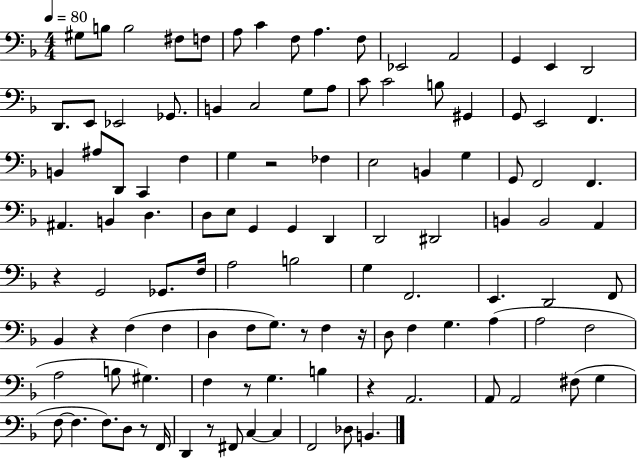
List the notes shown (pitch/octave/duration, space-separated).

G#3/e B3/e B3/h F#3/e F3/e A3/e C4/q F3/e A3/q. F3/e Eb2/h A2/h G2/q E2/q D2/h D2/e. E2/e Eb2/h Gb2/e. B2/q C3/h G3/e A3/e C4/e C4/h B3/e G#2/q G2/e E2/h F2/q. B2/q A#3/e D2/e C2/q F3/q G3/q R/h Fb3/q E3/h B2/q G3/q G2/e F2/h F2/q. A#2/q. B2/q D3/q. D3/e E3/e G2/q G2/q D2/q D2/h D#2/h B2/q B2/h A2/q R/q G2/h Gb2/e. F3/s A3/h B3/h G3/q F2/h. E2/q. D2/h F2/e Bb2/q R/q F3/q F3/q D3/q F3/e G3/e. R/e F3/q R/s D3/e F3/q G3/q. A3/q A3/h F3/h A3/h B3/e G#3/q. F3/q R/e G3/q. B3/q R/q A2/h. A2/e A2/h F#3/e G3/q F3/e F3/q. F3/e. D3/e R/e F2/s D2/q R/e F#2/e C3/q C3/q F2/h Db3/e B2/q.